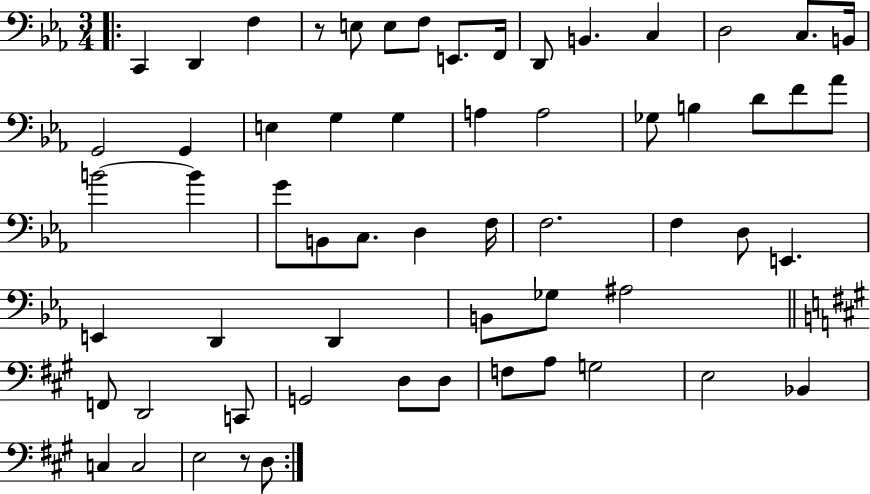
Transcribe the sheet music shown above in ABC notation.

X:1
T:
M:3/4
L:1/8
K:Eb clef=bass
|: C,,2 D,,2 F,2 | z =E, =E, F, =E,,3/2 F,,/2 | D,, =B,,3 C,2 | D,4 C,3/2 =B,,/2 |
G,,4 G,,2 | =E,2 G,2 G,2 | =A,2 =A,4 | _G, =B,2 D F A |
=B4- =B2 | G =B,, C,3/2 D,2 F,/2 | F,6 | F,2 D, =E,,3 |
=E,,2 D,,2 D,,2 | =B,, _G, ^A,4 ||
K:A clef=bass
=F,, D,,4 =C,, | =G,,4 D, D, | =F, A, =G,4 | E,4 _B,,2 |
=C,2 =C,4 | E,4 z D, :|